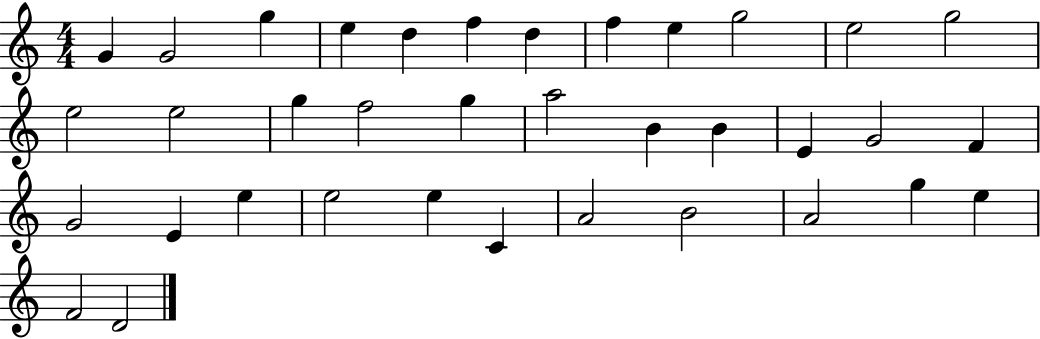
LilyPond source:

{
  \clef treble
  \numericTimeSignature
  \time 4/4
  \key c \major
  g'4 g'2 g''4 | e''4 d''4 f''4 d''4 | f''4 e''4 g''2 | e''2 g''2 | \break e''2 e''2 | g''4 f''2 g''4 | a''2 b'4 b'4 | e'4 g'2 f'4 | \break g'2 e'4 e''4 | e''2 e''4 c'4 | a'2 b'2 | a'2 g''4 e''4 | \break f'2 d'2 | \bar "|."
}